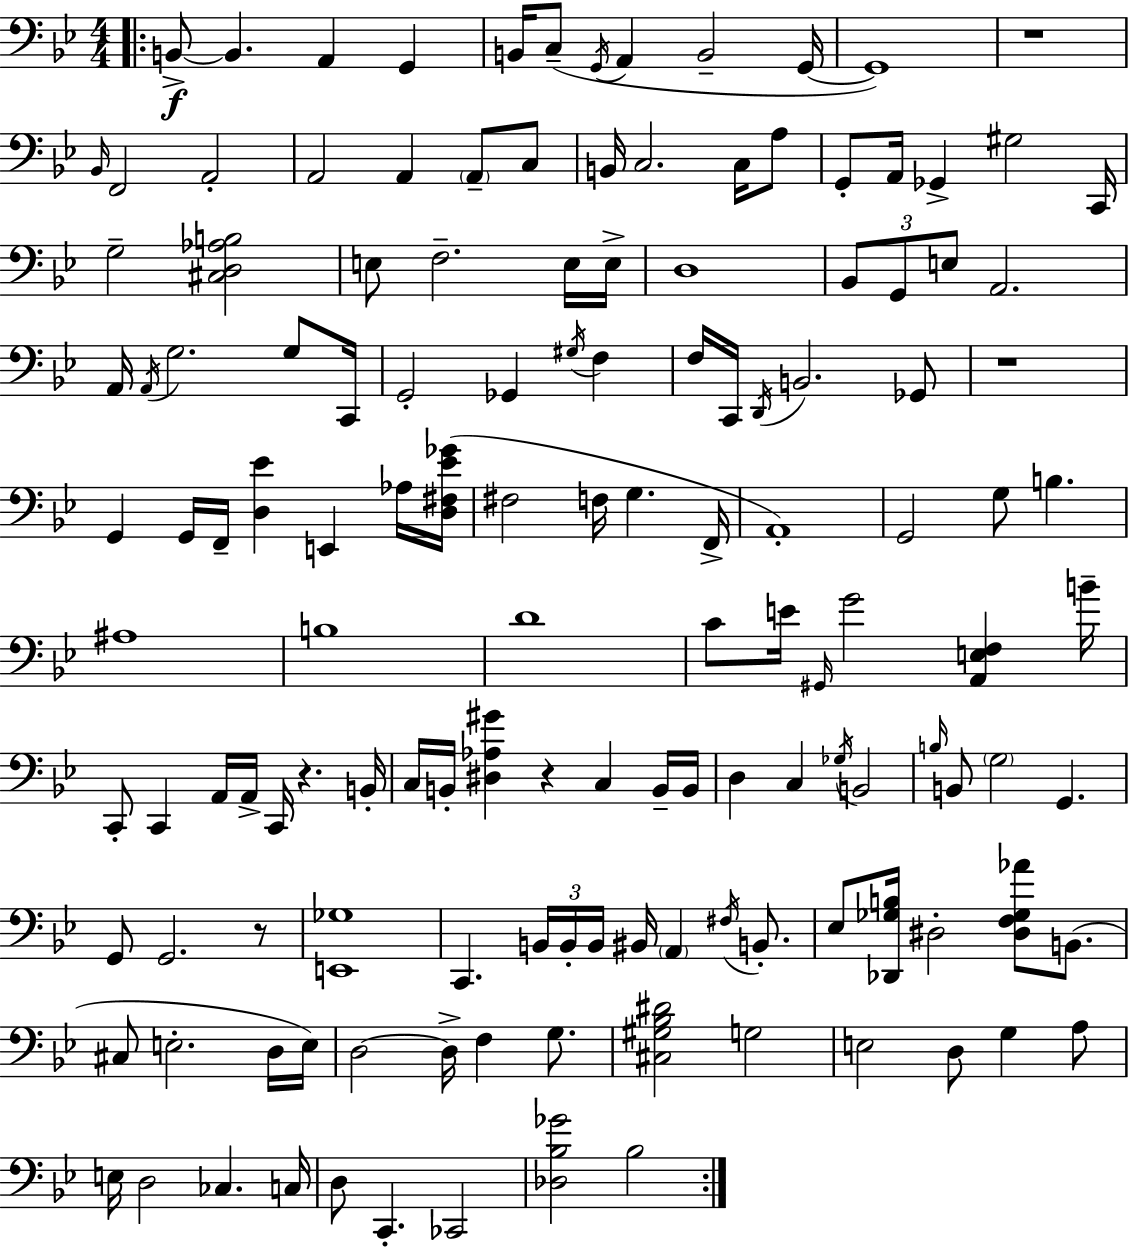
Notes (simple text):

B2/e B2/q. A2/q G2/q B2/s C3/e {G2/s} A2/q B2/h G2/s G2/w R/w {Bb2/s} F2/h A2/h A2/h A2/q A2/e C3/e B2/s C3/h. C3/s A3/e G2/e A2/s Gb2/q G#3/h C2/s G3/h [C#3,D3,Ab3,B3]/h E3/e F3/h. E3/s E3/s D3/w 3(Bb2/e G2/e E3/e) A2/h. A2/s {A2/s} G3/h. G3/e C2/s G2/h Gb2/q {G#3/s} F3/q F3/s C2/s {D2/s} B2/h. Gb2/e R/w G2/q G2/s F2/s [D3,Eb4]/q E2/q Ab3/s [D3,F#3,Eb4,Gb4]/s F#3/h F3/s G3/q. F2/s A2/w G2/h G3/e B3/q. A#3/w B3/w D4/w C4/e E4/s {G#2/s} G4/h [A2,E3,F3]/q B4/s C2/e C2/q A2/s A2/s C2/s R/q. B2/s C3/s B2/s [D#3,Ab3,G#4]/q R/q C3/q B2/s B2/s D3/q C3/q {Gb3/s} B2/h {B3/s} B2/e G3/h G2/q. G2/e G2/h. R/e [E2,Gb3]/w C2/q. 3(B2/s B2/s B2/s) B#2/s A2/q {F#3/s} B2/e. Eb3/e [Db2,Gb3,B3]/s D#3/h [D#3,F3,Gb3,Ab4]/e B2/e. C#3/e E3/h. D3/s E3/s D3/h D3/s F3/q G3/e. [C#3,G#3,Bb3,D#4]/h G3/h E3/h D3/e G3/q A3/e E3/s D3/h Cb3/q. C3/s D3/e C2/q. Cb2/h [Db3,Bb3,Gb4]/h Bb3/h